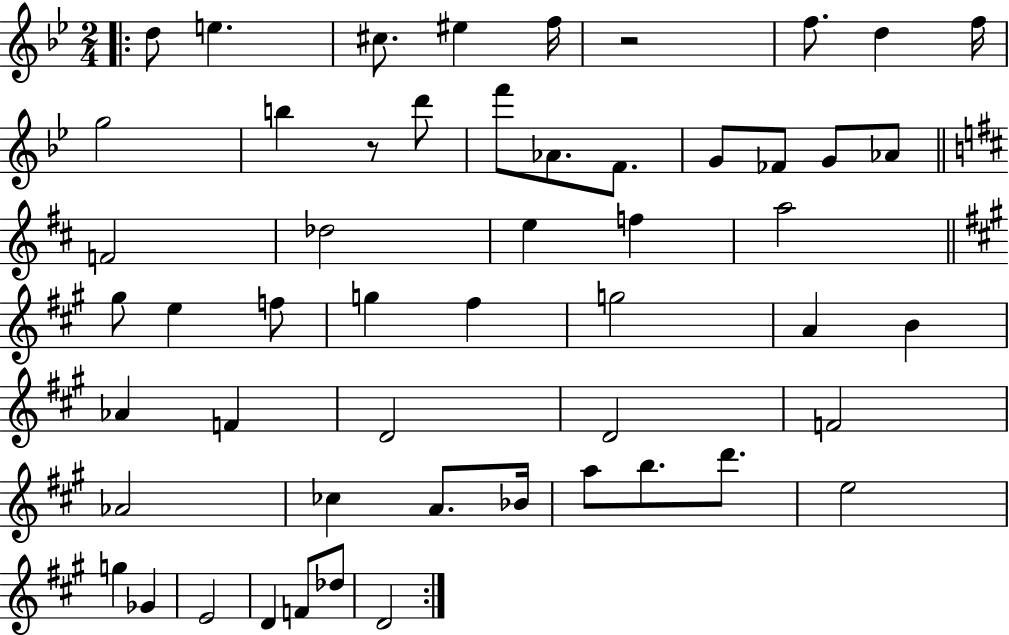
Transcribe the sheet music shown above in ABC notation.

X:1
T:
M:2/4
L:1/8
K:Bb
|: d =e3 | ^c3/2 ^e2 f/2 | z4 | f3/2 d2 f/2 |
g4 | =b2 z d' | f' _A3/2 F3/2 | G _F G _A ||
K:D
=F4 | _d4 | e2 =f2 | a4 ||
K:A
g e2 =f | =g2 f2 | =g4 | A2 B2 |
_A2 =F2 | D4 | D4 | =F4 |
_A4 | _c2 A3/2 _B/2 | a b3/2 d'3/2 | e4 |
=g2 _G2 | E4 | D2 =F _d | D4 :|